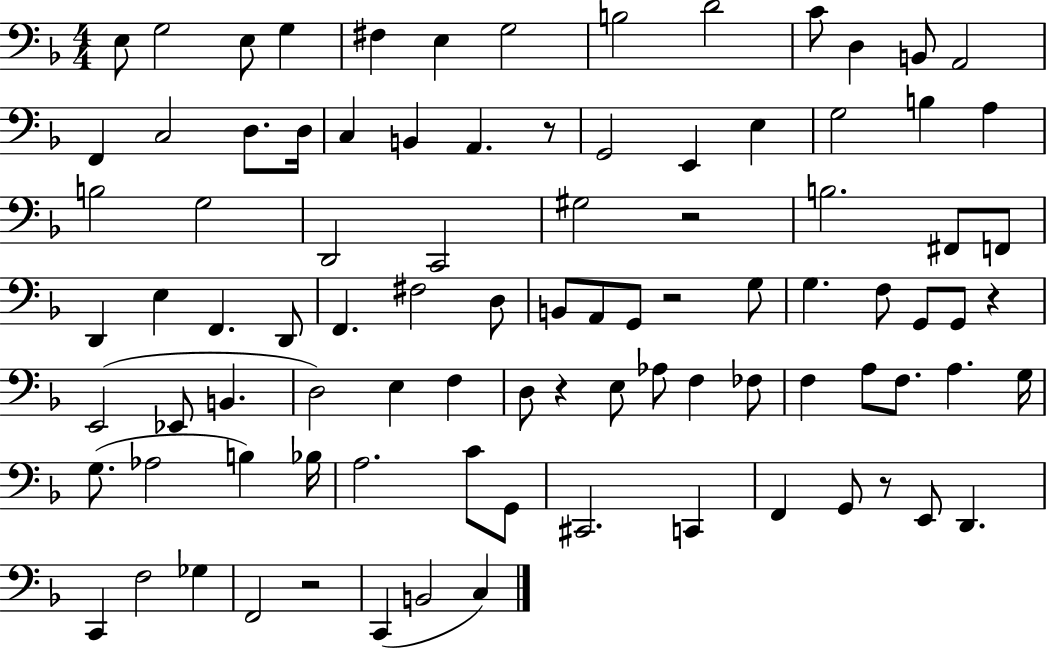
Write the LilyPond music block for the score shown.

{
  \clef bass
  \numericTimeSignature
  \time 4/4
  \key f \major
  e8 g2 e8 g4 | fis4 e4 g2 | b2 d'2 | c'8 d4 b,8 a,2 | \break f,4 c2 d8. d16 | c4 b,4 a,4. r8 | g,2 e,4 e4 | g2 b4 a4 | \break b2 g2 | d,2 c,2 | gis2 r2 | b2. fis,8 f,8 | \break d,4 e4 f,4. d,8 | f,4. fis2 d8 | b,8 a,8 g,8 r2 g8 | g4. f8 g,8 g,8 r4 | \break e,2( ees,8 b,4. | d2) e4 f4 | d8 r4 e8 aes8 f4 fes8 | f4 a8 f8. a4. g16 | \break g8.( aes2 b4) bes16 | a2. c'8 g,8 | cis,2. c,4 | f,4 g,8 r8 e,8 d,4. | \break c,4 f2 ges4 | f,2 r2 | c,4( b,2 c4) | \bar "|."
}